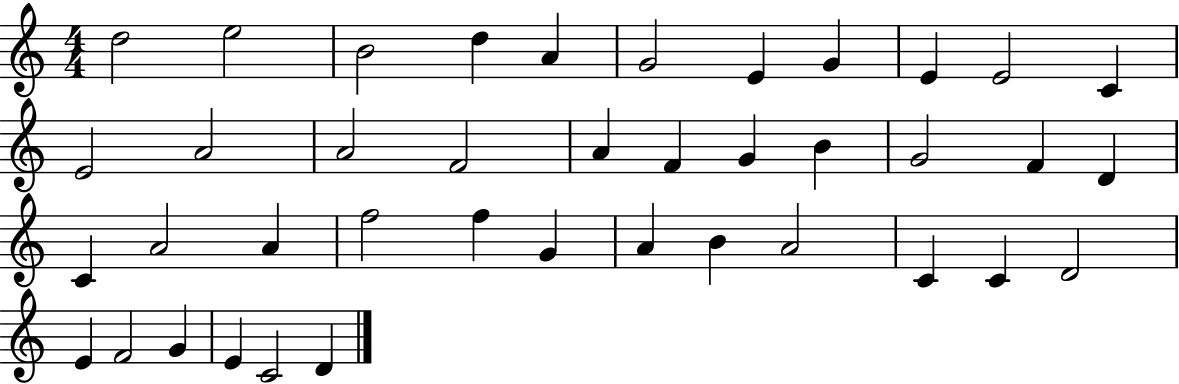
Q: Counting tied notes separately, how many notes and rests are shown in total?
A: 40